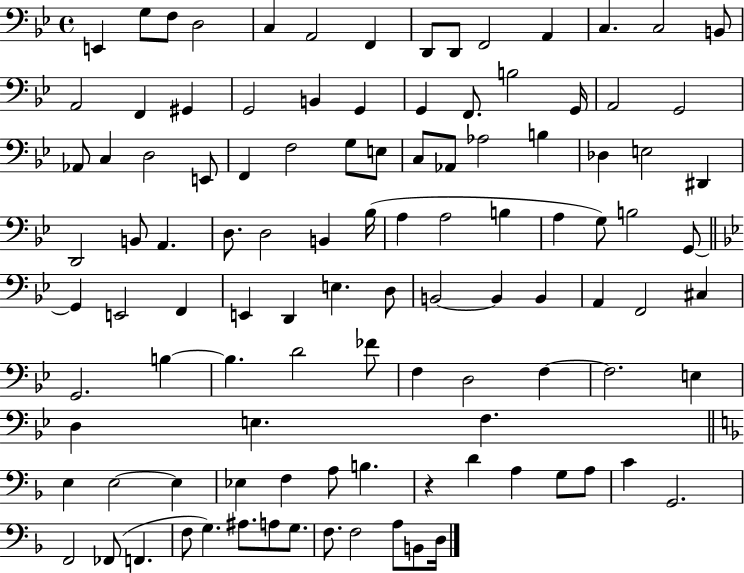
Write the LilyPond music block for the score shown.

{
  \clef bass
  \time 4/4
  \defaultTimeSignature
  \key bes \major
  e,4 g8 f8 d2 | c4 a,2 f,4 | d,8 d,8 f,2 a,4 | c4. c2 b,8 | \break a,2 f,4 gis,4 | g,2 b,4 g,4 | g,4 f,8. b2 g,16 | a,2 g,2 | \break aes,8 c4 d2 e,8 | f,4 f2 g8 e8 | c8 aes,8 aes2 b4 | des4 e2 dis,4 | \break d,2 b,8 a,4. | d8. d2 b,4 bes16( | a4 a2 b4 | a4 g8) b2 g,8~ | \break \bar "||" \break \key bes \major g,4 e,2 f,4 | e,4 d,4 e4. d8 | b,2~ b,4 b,4 | a,4 f,2 cis4 | \break g,2. b4~ | b4. d'2 fes'8 | f4 d2 f4~ | f2. e4 | \break d4 e4. f4. | \bar "||" \break \key f \major e4 e2~ e4 | ees4 f4 a8 b4. | r4 d'4 a4 g8 a8 | c'4 g,2. | \break f,2 fes,8( f,4. | f8 g4.) ais8. a8 g8. | f8. f2 a8 b,8 d16 | \bar "|."
}